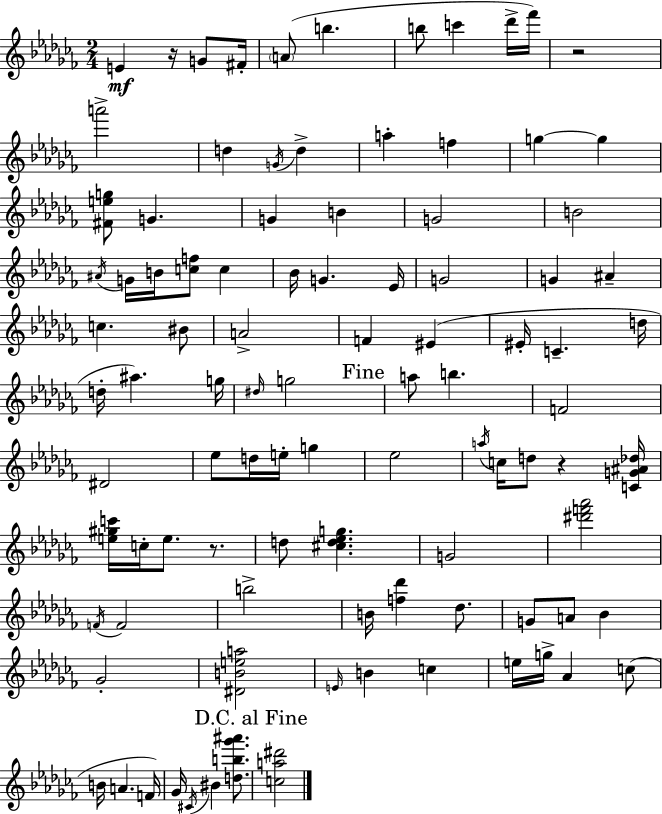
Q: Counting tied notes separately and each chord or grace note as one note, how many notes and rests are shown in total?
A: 97